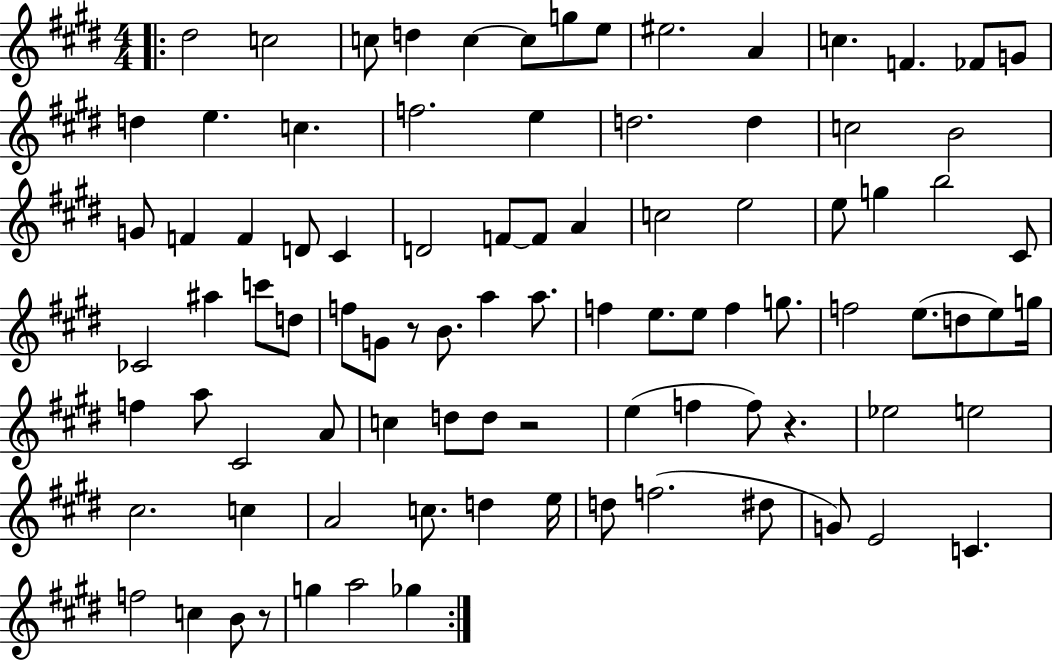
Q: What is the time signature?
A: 4/4